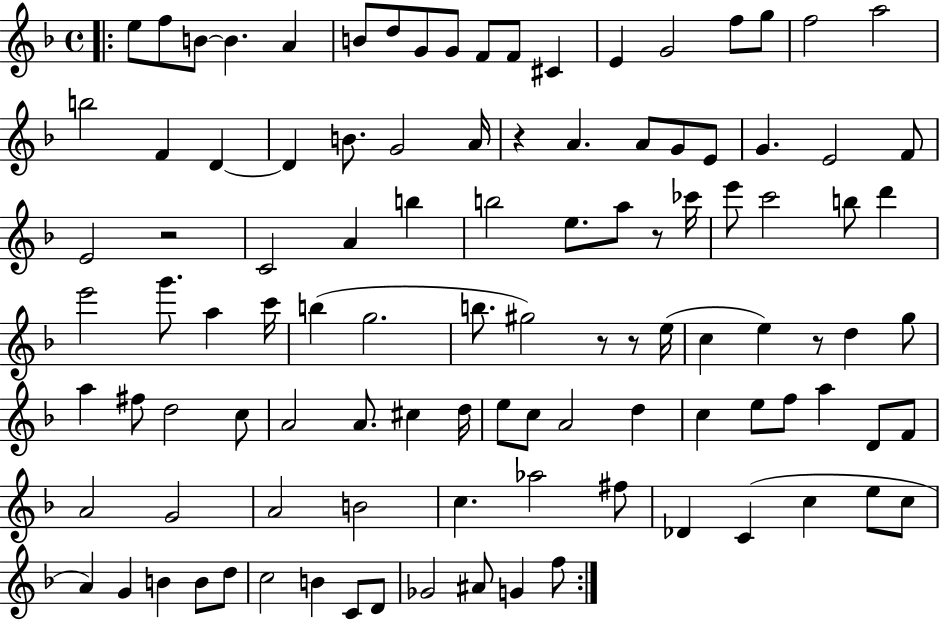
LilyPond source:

{
  \clef treble
  \time 4/4
  \defaultTimeSignature
  \key f \major
  \repeat volta 2 { \bar ".|:" e''8 f''8 b'8~ b'4. a'4 | b'8 d''8 g'8 g'8 f'8 f'8 cis'4 | e'4 g'2 f''8 g''8 | f''2 a''2 | \break b''2 f'4 d'4~ | d'4 b'8. g'2 a'16 | r4 a'4. a'8 g'8 e'8 | g'4. e'2 f'8 | \break e'2 r2 | c'2 a'4 b''4 | b''2 e''8. a''8 r8 ces'''16 | e'''8 c'''2 b''8 d'''4 | \break e'''2 g'''8. a''4 c'''16 | b''4( g''2. | b''8. gis''2) r8 r8 e''16( | c''4 e''4) r8 d''4 g''8 | \break a''4 fis''8 d''2 c''8 | a'2 a'8. cis''4 d''16 | e''8 c''8 a'2 d''4 | c''4 e''8 f''8 a''4 d'8 f'8 | \break a'2 g'2 | a'2 b'2 | c''4. aes''2 fis''8 | des'4 c'4( c''4 e''8 c''8 | \break a'4) g'4 b'4 b'8 d''8 | c''2 b'4 c'8 d'8 | ges'2 ais'8 g'4 f''8 | }
}